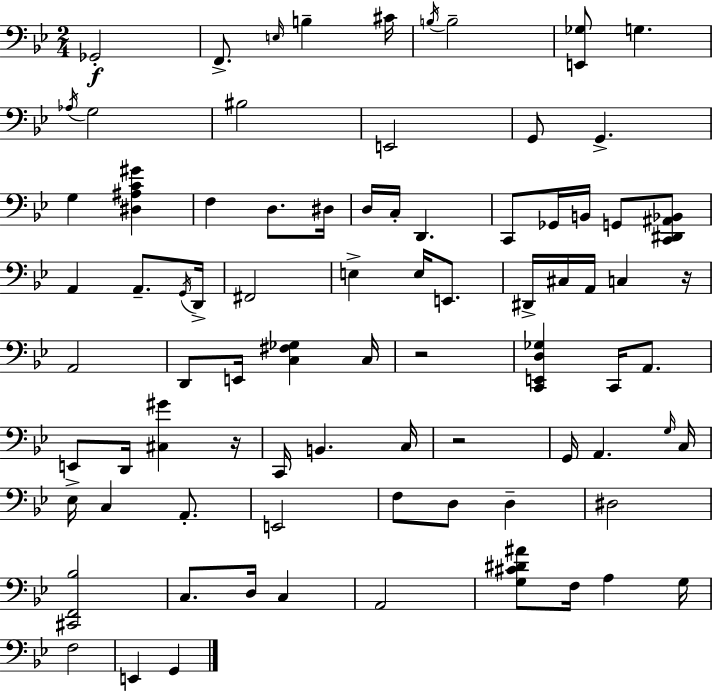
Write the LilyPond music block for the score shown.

{
  \clef bass
  \numericTimeSignature
  \time 2/4
  \key bes \major
  ges,2-.\f | f,8.-> \grace { e16 } b4-- cis'16 | \acciaccatura { b16 } b2-- | <e, ges>8 g4. | \break \acciaccatura { aes16 } g2 | bis2 | e,2 | g,8 g,4.-> | \break g4 <dis ais c' gis'>4 | f4 d8. dis16 | d16 c16-. d,4. | c,8 ges,16 b,16 g,8 <c, dis, ais, bes,>8 | \break a,4 a,8.-- \acciaccatura { g,16 } d,16-> | fis,2 | e4-> e16 e,8. | dis,16-> cis16 a,16 c4 r16 | \break a,2 | d,8 e,16 <c fis ges>4 c16 | r2 | <c, e, d ges>4 c,16 a,8. | \break e,8 d,16 <cis gis'>4 r16 | c,16 b,4. c16 | r2 | g,16 a,4. \grace { g16 } c16 | \break ees16-> c4 a,8.-. | e,2 | f8 d8 d4-- | dis2 | \break <cis, f, bes>2 | c8. d16 c4 | a,2 | <g cis' dis' ais'>8 f16 a4 g16 | \break f2 | e,4 g,4 | \bar "|."
}